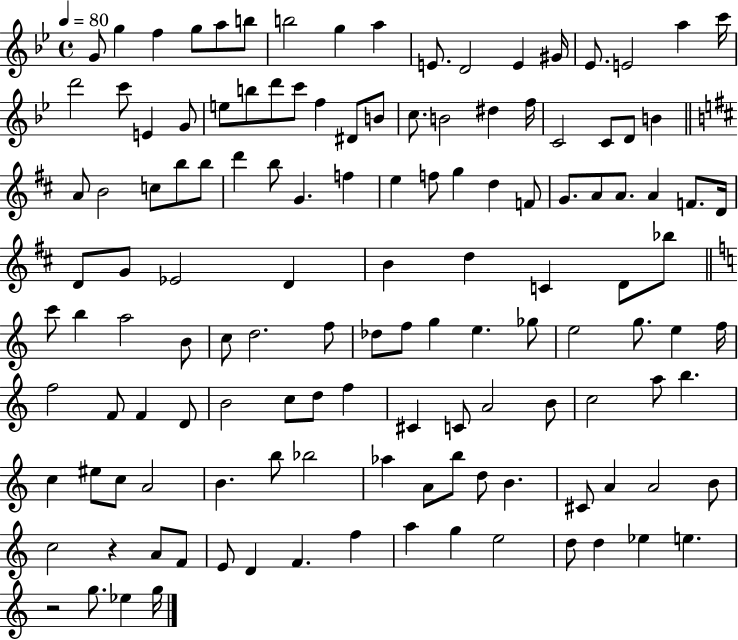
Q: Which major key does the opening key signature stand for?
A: Bb major